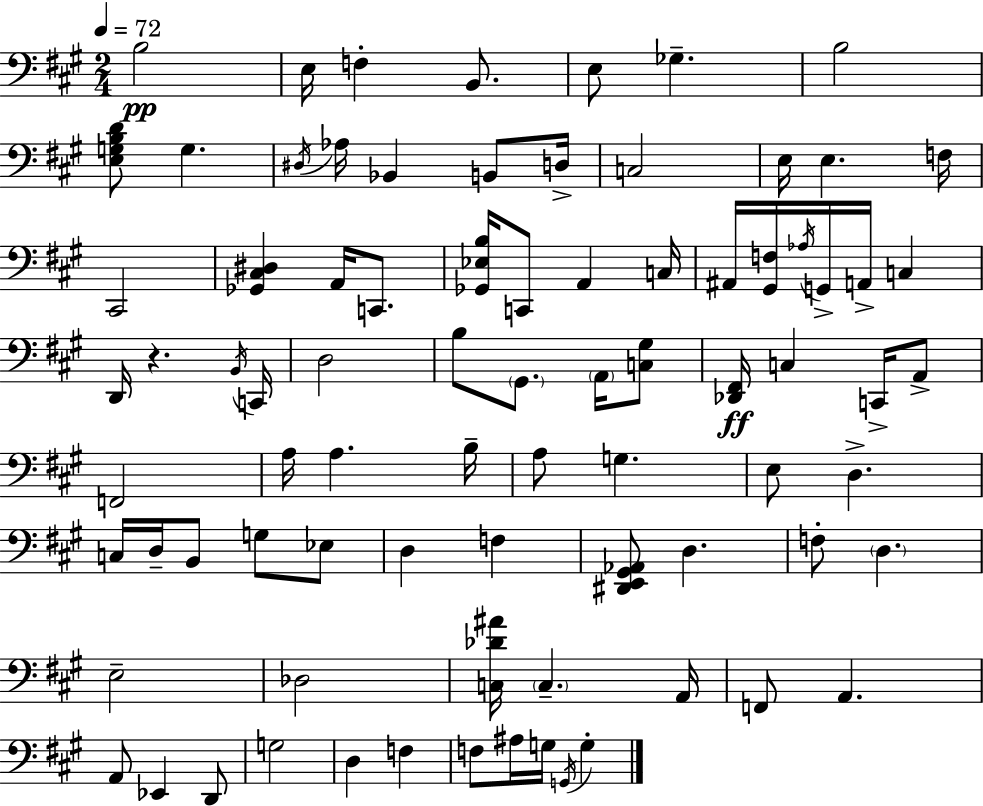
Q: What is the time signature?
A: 2/4